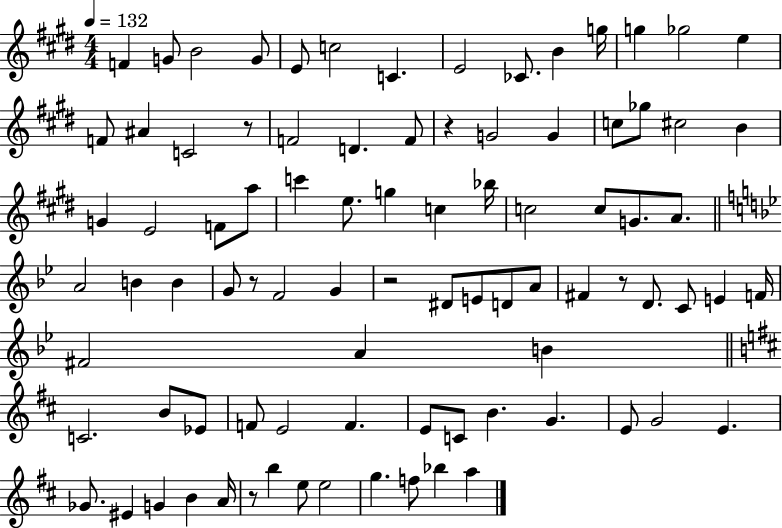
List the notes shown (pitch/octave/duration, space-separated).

F4/q G4/e B4/h G4/e E4/e C5/h C4/q. E4/h Cb4/e. B4/q G5/s G5/q Gb5/h E5/q F4/e A#4/q C4/h R/e F4/h D4/q. F4/e R/q G4/h G4/q C5/e Gb5/e C#5/h B4/q G4/q E4/h F4/e A5/e C6/q E5/e. G5/q C5/q Bb5/s C5/h C5/e G4/e. A4/e. A4/h B4/q B4/q G4/e R/e F4/h G4/q R/h D#4/e E4/e D4/e A4/e F#4/q R/e D4/e. C4/e E4/q F4/s F#4/h A4/q B4/q C4/h. B4/e Eb4/e F4/e E4/h F4/q. E4/e C4/e B4/q. G4/q. E4/e G4/h E4/q. Gb4/e. E#4/q G4/q B4/q A4/s R/e B5/q E5/e E5/h G5/q. F5/e Bb5/q A5/q